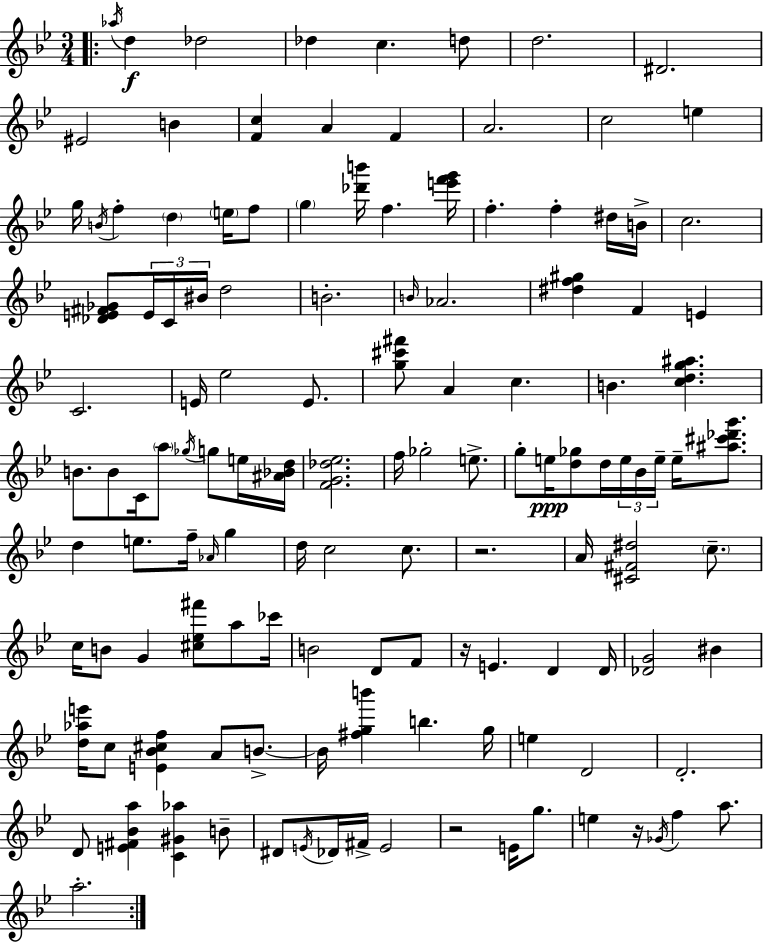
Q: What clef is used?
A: treble